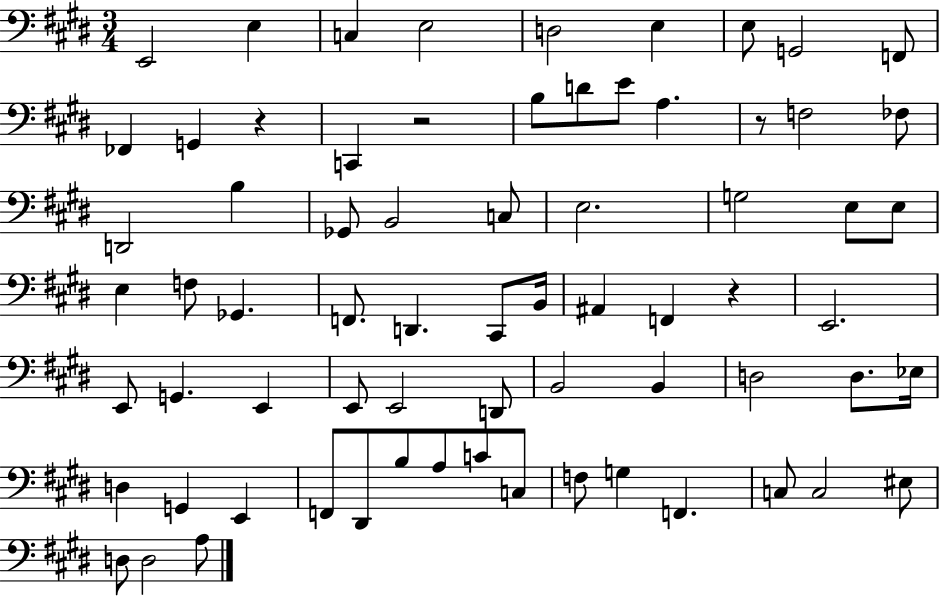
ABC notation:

X:1
T:
M:3/4
L:1/8
K:E clef=bass
E,,4 E,2 | =C,2 E,4 | =D,4 E,2 | E, =G,,4 =F,, |
_F,,2 =G,,2 z2 | =C,,2 z4 | B, =D E A,3 | z =F,4 _F, |
=D,,4 B,2 | _G,, B,,4 =C, | E,6 | =G,4 E, E, |
E,2 =F, _G,,3 | =F,,3/2 =D,,3 C,, B,,/2 | ^A,,2 =F,,2 z2 | E,,6 |
E,, =G,,3 E,,2 | E,, E,,4 =D,, | B,,4 B,,2 | =D,4 =D,3/2 _E,/2 |
=D,2 =G,,2 E,,2 | =F,, D,, B, A, =C =C, | =F, =G,2 =F,,3 | =C, =C,4 ^E, |
=D, =D,4 A, |]